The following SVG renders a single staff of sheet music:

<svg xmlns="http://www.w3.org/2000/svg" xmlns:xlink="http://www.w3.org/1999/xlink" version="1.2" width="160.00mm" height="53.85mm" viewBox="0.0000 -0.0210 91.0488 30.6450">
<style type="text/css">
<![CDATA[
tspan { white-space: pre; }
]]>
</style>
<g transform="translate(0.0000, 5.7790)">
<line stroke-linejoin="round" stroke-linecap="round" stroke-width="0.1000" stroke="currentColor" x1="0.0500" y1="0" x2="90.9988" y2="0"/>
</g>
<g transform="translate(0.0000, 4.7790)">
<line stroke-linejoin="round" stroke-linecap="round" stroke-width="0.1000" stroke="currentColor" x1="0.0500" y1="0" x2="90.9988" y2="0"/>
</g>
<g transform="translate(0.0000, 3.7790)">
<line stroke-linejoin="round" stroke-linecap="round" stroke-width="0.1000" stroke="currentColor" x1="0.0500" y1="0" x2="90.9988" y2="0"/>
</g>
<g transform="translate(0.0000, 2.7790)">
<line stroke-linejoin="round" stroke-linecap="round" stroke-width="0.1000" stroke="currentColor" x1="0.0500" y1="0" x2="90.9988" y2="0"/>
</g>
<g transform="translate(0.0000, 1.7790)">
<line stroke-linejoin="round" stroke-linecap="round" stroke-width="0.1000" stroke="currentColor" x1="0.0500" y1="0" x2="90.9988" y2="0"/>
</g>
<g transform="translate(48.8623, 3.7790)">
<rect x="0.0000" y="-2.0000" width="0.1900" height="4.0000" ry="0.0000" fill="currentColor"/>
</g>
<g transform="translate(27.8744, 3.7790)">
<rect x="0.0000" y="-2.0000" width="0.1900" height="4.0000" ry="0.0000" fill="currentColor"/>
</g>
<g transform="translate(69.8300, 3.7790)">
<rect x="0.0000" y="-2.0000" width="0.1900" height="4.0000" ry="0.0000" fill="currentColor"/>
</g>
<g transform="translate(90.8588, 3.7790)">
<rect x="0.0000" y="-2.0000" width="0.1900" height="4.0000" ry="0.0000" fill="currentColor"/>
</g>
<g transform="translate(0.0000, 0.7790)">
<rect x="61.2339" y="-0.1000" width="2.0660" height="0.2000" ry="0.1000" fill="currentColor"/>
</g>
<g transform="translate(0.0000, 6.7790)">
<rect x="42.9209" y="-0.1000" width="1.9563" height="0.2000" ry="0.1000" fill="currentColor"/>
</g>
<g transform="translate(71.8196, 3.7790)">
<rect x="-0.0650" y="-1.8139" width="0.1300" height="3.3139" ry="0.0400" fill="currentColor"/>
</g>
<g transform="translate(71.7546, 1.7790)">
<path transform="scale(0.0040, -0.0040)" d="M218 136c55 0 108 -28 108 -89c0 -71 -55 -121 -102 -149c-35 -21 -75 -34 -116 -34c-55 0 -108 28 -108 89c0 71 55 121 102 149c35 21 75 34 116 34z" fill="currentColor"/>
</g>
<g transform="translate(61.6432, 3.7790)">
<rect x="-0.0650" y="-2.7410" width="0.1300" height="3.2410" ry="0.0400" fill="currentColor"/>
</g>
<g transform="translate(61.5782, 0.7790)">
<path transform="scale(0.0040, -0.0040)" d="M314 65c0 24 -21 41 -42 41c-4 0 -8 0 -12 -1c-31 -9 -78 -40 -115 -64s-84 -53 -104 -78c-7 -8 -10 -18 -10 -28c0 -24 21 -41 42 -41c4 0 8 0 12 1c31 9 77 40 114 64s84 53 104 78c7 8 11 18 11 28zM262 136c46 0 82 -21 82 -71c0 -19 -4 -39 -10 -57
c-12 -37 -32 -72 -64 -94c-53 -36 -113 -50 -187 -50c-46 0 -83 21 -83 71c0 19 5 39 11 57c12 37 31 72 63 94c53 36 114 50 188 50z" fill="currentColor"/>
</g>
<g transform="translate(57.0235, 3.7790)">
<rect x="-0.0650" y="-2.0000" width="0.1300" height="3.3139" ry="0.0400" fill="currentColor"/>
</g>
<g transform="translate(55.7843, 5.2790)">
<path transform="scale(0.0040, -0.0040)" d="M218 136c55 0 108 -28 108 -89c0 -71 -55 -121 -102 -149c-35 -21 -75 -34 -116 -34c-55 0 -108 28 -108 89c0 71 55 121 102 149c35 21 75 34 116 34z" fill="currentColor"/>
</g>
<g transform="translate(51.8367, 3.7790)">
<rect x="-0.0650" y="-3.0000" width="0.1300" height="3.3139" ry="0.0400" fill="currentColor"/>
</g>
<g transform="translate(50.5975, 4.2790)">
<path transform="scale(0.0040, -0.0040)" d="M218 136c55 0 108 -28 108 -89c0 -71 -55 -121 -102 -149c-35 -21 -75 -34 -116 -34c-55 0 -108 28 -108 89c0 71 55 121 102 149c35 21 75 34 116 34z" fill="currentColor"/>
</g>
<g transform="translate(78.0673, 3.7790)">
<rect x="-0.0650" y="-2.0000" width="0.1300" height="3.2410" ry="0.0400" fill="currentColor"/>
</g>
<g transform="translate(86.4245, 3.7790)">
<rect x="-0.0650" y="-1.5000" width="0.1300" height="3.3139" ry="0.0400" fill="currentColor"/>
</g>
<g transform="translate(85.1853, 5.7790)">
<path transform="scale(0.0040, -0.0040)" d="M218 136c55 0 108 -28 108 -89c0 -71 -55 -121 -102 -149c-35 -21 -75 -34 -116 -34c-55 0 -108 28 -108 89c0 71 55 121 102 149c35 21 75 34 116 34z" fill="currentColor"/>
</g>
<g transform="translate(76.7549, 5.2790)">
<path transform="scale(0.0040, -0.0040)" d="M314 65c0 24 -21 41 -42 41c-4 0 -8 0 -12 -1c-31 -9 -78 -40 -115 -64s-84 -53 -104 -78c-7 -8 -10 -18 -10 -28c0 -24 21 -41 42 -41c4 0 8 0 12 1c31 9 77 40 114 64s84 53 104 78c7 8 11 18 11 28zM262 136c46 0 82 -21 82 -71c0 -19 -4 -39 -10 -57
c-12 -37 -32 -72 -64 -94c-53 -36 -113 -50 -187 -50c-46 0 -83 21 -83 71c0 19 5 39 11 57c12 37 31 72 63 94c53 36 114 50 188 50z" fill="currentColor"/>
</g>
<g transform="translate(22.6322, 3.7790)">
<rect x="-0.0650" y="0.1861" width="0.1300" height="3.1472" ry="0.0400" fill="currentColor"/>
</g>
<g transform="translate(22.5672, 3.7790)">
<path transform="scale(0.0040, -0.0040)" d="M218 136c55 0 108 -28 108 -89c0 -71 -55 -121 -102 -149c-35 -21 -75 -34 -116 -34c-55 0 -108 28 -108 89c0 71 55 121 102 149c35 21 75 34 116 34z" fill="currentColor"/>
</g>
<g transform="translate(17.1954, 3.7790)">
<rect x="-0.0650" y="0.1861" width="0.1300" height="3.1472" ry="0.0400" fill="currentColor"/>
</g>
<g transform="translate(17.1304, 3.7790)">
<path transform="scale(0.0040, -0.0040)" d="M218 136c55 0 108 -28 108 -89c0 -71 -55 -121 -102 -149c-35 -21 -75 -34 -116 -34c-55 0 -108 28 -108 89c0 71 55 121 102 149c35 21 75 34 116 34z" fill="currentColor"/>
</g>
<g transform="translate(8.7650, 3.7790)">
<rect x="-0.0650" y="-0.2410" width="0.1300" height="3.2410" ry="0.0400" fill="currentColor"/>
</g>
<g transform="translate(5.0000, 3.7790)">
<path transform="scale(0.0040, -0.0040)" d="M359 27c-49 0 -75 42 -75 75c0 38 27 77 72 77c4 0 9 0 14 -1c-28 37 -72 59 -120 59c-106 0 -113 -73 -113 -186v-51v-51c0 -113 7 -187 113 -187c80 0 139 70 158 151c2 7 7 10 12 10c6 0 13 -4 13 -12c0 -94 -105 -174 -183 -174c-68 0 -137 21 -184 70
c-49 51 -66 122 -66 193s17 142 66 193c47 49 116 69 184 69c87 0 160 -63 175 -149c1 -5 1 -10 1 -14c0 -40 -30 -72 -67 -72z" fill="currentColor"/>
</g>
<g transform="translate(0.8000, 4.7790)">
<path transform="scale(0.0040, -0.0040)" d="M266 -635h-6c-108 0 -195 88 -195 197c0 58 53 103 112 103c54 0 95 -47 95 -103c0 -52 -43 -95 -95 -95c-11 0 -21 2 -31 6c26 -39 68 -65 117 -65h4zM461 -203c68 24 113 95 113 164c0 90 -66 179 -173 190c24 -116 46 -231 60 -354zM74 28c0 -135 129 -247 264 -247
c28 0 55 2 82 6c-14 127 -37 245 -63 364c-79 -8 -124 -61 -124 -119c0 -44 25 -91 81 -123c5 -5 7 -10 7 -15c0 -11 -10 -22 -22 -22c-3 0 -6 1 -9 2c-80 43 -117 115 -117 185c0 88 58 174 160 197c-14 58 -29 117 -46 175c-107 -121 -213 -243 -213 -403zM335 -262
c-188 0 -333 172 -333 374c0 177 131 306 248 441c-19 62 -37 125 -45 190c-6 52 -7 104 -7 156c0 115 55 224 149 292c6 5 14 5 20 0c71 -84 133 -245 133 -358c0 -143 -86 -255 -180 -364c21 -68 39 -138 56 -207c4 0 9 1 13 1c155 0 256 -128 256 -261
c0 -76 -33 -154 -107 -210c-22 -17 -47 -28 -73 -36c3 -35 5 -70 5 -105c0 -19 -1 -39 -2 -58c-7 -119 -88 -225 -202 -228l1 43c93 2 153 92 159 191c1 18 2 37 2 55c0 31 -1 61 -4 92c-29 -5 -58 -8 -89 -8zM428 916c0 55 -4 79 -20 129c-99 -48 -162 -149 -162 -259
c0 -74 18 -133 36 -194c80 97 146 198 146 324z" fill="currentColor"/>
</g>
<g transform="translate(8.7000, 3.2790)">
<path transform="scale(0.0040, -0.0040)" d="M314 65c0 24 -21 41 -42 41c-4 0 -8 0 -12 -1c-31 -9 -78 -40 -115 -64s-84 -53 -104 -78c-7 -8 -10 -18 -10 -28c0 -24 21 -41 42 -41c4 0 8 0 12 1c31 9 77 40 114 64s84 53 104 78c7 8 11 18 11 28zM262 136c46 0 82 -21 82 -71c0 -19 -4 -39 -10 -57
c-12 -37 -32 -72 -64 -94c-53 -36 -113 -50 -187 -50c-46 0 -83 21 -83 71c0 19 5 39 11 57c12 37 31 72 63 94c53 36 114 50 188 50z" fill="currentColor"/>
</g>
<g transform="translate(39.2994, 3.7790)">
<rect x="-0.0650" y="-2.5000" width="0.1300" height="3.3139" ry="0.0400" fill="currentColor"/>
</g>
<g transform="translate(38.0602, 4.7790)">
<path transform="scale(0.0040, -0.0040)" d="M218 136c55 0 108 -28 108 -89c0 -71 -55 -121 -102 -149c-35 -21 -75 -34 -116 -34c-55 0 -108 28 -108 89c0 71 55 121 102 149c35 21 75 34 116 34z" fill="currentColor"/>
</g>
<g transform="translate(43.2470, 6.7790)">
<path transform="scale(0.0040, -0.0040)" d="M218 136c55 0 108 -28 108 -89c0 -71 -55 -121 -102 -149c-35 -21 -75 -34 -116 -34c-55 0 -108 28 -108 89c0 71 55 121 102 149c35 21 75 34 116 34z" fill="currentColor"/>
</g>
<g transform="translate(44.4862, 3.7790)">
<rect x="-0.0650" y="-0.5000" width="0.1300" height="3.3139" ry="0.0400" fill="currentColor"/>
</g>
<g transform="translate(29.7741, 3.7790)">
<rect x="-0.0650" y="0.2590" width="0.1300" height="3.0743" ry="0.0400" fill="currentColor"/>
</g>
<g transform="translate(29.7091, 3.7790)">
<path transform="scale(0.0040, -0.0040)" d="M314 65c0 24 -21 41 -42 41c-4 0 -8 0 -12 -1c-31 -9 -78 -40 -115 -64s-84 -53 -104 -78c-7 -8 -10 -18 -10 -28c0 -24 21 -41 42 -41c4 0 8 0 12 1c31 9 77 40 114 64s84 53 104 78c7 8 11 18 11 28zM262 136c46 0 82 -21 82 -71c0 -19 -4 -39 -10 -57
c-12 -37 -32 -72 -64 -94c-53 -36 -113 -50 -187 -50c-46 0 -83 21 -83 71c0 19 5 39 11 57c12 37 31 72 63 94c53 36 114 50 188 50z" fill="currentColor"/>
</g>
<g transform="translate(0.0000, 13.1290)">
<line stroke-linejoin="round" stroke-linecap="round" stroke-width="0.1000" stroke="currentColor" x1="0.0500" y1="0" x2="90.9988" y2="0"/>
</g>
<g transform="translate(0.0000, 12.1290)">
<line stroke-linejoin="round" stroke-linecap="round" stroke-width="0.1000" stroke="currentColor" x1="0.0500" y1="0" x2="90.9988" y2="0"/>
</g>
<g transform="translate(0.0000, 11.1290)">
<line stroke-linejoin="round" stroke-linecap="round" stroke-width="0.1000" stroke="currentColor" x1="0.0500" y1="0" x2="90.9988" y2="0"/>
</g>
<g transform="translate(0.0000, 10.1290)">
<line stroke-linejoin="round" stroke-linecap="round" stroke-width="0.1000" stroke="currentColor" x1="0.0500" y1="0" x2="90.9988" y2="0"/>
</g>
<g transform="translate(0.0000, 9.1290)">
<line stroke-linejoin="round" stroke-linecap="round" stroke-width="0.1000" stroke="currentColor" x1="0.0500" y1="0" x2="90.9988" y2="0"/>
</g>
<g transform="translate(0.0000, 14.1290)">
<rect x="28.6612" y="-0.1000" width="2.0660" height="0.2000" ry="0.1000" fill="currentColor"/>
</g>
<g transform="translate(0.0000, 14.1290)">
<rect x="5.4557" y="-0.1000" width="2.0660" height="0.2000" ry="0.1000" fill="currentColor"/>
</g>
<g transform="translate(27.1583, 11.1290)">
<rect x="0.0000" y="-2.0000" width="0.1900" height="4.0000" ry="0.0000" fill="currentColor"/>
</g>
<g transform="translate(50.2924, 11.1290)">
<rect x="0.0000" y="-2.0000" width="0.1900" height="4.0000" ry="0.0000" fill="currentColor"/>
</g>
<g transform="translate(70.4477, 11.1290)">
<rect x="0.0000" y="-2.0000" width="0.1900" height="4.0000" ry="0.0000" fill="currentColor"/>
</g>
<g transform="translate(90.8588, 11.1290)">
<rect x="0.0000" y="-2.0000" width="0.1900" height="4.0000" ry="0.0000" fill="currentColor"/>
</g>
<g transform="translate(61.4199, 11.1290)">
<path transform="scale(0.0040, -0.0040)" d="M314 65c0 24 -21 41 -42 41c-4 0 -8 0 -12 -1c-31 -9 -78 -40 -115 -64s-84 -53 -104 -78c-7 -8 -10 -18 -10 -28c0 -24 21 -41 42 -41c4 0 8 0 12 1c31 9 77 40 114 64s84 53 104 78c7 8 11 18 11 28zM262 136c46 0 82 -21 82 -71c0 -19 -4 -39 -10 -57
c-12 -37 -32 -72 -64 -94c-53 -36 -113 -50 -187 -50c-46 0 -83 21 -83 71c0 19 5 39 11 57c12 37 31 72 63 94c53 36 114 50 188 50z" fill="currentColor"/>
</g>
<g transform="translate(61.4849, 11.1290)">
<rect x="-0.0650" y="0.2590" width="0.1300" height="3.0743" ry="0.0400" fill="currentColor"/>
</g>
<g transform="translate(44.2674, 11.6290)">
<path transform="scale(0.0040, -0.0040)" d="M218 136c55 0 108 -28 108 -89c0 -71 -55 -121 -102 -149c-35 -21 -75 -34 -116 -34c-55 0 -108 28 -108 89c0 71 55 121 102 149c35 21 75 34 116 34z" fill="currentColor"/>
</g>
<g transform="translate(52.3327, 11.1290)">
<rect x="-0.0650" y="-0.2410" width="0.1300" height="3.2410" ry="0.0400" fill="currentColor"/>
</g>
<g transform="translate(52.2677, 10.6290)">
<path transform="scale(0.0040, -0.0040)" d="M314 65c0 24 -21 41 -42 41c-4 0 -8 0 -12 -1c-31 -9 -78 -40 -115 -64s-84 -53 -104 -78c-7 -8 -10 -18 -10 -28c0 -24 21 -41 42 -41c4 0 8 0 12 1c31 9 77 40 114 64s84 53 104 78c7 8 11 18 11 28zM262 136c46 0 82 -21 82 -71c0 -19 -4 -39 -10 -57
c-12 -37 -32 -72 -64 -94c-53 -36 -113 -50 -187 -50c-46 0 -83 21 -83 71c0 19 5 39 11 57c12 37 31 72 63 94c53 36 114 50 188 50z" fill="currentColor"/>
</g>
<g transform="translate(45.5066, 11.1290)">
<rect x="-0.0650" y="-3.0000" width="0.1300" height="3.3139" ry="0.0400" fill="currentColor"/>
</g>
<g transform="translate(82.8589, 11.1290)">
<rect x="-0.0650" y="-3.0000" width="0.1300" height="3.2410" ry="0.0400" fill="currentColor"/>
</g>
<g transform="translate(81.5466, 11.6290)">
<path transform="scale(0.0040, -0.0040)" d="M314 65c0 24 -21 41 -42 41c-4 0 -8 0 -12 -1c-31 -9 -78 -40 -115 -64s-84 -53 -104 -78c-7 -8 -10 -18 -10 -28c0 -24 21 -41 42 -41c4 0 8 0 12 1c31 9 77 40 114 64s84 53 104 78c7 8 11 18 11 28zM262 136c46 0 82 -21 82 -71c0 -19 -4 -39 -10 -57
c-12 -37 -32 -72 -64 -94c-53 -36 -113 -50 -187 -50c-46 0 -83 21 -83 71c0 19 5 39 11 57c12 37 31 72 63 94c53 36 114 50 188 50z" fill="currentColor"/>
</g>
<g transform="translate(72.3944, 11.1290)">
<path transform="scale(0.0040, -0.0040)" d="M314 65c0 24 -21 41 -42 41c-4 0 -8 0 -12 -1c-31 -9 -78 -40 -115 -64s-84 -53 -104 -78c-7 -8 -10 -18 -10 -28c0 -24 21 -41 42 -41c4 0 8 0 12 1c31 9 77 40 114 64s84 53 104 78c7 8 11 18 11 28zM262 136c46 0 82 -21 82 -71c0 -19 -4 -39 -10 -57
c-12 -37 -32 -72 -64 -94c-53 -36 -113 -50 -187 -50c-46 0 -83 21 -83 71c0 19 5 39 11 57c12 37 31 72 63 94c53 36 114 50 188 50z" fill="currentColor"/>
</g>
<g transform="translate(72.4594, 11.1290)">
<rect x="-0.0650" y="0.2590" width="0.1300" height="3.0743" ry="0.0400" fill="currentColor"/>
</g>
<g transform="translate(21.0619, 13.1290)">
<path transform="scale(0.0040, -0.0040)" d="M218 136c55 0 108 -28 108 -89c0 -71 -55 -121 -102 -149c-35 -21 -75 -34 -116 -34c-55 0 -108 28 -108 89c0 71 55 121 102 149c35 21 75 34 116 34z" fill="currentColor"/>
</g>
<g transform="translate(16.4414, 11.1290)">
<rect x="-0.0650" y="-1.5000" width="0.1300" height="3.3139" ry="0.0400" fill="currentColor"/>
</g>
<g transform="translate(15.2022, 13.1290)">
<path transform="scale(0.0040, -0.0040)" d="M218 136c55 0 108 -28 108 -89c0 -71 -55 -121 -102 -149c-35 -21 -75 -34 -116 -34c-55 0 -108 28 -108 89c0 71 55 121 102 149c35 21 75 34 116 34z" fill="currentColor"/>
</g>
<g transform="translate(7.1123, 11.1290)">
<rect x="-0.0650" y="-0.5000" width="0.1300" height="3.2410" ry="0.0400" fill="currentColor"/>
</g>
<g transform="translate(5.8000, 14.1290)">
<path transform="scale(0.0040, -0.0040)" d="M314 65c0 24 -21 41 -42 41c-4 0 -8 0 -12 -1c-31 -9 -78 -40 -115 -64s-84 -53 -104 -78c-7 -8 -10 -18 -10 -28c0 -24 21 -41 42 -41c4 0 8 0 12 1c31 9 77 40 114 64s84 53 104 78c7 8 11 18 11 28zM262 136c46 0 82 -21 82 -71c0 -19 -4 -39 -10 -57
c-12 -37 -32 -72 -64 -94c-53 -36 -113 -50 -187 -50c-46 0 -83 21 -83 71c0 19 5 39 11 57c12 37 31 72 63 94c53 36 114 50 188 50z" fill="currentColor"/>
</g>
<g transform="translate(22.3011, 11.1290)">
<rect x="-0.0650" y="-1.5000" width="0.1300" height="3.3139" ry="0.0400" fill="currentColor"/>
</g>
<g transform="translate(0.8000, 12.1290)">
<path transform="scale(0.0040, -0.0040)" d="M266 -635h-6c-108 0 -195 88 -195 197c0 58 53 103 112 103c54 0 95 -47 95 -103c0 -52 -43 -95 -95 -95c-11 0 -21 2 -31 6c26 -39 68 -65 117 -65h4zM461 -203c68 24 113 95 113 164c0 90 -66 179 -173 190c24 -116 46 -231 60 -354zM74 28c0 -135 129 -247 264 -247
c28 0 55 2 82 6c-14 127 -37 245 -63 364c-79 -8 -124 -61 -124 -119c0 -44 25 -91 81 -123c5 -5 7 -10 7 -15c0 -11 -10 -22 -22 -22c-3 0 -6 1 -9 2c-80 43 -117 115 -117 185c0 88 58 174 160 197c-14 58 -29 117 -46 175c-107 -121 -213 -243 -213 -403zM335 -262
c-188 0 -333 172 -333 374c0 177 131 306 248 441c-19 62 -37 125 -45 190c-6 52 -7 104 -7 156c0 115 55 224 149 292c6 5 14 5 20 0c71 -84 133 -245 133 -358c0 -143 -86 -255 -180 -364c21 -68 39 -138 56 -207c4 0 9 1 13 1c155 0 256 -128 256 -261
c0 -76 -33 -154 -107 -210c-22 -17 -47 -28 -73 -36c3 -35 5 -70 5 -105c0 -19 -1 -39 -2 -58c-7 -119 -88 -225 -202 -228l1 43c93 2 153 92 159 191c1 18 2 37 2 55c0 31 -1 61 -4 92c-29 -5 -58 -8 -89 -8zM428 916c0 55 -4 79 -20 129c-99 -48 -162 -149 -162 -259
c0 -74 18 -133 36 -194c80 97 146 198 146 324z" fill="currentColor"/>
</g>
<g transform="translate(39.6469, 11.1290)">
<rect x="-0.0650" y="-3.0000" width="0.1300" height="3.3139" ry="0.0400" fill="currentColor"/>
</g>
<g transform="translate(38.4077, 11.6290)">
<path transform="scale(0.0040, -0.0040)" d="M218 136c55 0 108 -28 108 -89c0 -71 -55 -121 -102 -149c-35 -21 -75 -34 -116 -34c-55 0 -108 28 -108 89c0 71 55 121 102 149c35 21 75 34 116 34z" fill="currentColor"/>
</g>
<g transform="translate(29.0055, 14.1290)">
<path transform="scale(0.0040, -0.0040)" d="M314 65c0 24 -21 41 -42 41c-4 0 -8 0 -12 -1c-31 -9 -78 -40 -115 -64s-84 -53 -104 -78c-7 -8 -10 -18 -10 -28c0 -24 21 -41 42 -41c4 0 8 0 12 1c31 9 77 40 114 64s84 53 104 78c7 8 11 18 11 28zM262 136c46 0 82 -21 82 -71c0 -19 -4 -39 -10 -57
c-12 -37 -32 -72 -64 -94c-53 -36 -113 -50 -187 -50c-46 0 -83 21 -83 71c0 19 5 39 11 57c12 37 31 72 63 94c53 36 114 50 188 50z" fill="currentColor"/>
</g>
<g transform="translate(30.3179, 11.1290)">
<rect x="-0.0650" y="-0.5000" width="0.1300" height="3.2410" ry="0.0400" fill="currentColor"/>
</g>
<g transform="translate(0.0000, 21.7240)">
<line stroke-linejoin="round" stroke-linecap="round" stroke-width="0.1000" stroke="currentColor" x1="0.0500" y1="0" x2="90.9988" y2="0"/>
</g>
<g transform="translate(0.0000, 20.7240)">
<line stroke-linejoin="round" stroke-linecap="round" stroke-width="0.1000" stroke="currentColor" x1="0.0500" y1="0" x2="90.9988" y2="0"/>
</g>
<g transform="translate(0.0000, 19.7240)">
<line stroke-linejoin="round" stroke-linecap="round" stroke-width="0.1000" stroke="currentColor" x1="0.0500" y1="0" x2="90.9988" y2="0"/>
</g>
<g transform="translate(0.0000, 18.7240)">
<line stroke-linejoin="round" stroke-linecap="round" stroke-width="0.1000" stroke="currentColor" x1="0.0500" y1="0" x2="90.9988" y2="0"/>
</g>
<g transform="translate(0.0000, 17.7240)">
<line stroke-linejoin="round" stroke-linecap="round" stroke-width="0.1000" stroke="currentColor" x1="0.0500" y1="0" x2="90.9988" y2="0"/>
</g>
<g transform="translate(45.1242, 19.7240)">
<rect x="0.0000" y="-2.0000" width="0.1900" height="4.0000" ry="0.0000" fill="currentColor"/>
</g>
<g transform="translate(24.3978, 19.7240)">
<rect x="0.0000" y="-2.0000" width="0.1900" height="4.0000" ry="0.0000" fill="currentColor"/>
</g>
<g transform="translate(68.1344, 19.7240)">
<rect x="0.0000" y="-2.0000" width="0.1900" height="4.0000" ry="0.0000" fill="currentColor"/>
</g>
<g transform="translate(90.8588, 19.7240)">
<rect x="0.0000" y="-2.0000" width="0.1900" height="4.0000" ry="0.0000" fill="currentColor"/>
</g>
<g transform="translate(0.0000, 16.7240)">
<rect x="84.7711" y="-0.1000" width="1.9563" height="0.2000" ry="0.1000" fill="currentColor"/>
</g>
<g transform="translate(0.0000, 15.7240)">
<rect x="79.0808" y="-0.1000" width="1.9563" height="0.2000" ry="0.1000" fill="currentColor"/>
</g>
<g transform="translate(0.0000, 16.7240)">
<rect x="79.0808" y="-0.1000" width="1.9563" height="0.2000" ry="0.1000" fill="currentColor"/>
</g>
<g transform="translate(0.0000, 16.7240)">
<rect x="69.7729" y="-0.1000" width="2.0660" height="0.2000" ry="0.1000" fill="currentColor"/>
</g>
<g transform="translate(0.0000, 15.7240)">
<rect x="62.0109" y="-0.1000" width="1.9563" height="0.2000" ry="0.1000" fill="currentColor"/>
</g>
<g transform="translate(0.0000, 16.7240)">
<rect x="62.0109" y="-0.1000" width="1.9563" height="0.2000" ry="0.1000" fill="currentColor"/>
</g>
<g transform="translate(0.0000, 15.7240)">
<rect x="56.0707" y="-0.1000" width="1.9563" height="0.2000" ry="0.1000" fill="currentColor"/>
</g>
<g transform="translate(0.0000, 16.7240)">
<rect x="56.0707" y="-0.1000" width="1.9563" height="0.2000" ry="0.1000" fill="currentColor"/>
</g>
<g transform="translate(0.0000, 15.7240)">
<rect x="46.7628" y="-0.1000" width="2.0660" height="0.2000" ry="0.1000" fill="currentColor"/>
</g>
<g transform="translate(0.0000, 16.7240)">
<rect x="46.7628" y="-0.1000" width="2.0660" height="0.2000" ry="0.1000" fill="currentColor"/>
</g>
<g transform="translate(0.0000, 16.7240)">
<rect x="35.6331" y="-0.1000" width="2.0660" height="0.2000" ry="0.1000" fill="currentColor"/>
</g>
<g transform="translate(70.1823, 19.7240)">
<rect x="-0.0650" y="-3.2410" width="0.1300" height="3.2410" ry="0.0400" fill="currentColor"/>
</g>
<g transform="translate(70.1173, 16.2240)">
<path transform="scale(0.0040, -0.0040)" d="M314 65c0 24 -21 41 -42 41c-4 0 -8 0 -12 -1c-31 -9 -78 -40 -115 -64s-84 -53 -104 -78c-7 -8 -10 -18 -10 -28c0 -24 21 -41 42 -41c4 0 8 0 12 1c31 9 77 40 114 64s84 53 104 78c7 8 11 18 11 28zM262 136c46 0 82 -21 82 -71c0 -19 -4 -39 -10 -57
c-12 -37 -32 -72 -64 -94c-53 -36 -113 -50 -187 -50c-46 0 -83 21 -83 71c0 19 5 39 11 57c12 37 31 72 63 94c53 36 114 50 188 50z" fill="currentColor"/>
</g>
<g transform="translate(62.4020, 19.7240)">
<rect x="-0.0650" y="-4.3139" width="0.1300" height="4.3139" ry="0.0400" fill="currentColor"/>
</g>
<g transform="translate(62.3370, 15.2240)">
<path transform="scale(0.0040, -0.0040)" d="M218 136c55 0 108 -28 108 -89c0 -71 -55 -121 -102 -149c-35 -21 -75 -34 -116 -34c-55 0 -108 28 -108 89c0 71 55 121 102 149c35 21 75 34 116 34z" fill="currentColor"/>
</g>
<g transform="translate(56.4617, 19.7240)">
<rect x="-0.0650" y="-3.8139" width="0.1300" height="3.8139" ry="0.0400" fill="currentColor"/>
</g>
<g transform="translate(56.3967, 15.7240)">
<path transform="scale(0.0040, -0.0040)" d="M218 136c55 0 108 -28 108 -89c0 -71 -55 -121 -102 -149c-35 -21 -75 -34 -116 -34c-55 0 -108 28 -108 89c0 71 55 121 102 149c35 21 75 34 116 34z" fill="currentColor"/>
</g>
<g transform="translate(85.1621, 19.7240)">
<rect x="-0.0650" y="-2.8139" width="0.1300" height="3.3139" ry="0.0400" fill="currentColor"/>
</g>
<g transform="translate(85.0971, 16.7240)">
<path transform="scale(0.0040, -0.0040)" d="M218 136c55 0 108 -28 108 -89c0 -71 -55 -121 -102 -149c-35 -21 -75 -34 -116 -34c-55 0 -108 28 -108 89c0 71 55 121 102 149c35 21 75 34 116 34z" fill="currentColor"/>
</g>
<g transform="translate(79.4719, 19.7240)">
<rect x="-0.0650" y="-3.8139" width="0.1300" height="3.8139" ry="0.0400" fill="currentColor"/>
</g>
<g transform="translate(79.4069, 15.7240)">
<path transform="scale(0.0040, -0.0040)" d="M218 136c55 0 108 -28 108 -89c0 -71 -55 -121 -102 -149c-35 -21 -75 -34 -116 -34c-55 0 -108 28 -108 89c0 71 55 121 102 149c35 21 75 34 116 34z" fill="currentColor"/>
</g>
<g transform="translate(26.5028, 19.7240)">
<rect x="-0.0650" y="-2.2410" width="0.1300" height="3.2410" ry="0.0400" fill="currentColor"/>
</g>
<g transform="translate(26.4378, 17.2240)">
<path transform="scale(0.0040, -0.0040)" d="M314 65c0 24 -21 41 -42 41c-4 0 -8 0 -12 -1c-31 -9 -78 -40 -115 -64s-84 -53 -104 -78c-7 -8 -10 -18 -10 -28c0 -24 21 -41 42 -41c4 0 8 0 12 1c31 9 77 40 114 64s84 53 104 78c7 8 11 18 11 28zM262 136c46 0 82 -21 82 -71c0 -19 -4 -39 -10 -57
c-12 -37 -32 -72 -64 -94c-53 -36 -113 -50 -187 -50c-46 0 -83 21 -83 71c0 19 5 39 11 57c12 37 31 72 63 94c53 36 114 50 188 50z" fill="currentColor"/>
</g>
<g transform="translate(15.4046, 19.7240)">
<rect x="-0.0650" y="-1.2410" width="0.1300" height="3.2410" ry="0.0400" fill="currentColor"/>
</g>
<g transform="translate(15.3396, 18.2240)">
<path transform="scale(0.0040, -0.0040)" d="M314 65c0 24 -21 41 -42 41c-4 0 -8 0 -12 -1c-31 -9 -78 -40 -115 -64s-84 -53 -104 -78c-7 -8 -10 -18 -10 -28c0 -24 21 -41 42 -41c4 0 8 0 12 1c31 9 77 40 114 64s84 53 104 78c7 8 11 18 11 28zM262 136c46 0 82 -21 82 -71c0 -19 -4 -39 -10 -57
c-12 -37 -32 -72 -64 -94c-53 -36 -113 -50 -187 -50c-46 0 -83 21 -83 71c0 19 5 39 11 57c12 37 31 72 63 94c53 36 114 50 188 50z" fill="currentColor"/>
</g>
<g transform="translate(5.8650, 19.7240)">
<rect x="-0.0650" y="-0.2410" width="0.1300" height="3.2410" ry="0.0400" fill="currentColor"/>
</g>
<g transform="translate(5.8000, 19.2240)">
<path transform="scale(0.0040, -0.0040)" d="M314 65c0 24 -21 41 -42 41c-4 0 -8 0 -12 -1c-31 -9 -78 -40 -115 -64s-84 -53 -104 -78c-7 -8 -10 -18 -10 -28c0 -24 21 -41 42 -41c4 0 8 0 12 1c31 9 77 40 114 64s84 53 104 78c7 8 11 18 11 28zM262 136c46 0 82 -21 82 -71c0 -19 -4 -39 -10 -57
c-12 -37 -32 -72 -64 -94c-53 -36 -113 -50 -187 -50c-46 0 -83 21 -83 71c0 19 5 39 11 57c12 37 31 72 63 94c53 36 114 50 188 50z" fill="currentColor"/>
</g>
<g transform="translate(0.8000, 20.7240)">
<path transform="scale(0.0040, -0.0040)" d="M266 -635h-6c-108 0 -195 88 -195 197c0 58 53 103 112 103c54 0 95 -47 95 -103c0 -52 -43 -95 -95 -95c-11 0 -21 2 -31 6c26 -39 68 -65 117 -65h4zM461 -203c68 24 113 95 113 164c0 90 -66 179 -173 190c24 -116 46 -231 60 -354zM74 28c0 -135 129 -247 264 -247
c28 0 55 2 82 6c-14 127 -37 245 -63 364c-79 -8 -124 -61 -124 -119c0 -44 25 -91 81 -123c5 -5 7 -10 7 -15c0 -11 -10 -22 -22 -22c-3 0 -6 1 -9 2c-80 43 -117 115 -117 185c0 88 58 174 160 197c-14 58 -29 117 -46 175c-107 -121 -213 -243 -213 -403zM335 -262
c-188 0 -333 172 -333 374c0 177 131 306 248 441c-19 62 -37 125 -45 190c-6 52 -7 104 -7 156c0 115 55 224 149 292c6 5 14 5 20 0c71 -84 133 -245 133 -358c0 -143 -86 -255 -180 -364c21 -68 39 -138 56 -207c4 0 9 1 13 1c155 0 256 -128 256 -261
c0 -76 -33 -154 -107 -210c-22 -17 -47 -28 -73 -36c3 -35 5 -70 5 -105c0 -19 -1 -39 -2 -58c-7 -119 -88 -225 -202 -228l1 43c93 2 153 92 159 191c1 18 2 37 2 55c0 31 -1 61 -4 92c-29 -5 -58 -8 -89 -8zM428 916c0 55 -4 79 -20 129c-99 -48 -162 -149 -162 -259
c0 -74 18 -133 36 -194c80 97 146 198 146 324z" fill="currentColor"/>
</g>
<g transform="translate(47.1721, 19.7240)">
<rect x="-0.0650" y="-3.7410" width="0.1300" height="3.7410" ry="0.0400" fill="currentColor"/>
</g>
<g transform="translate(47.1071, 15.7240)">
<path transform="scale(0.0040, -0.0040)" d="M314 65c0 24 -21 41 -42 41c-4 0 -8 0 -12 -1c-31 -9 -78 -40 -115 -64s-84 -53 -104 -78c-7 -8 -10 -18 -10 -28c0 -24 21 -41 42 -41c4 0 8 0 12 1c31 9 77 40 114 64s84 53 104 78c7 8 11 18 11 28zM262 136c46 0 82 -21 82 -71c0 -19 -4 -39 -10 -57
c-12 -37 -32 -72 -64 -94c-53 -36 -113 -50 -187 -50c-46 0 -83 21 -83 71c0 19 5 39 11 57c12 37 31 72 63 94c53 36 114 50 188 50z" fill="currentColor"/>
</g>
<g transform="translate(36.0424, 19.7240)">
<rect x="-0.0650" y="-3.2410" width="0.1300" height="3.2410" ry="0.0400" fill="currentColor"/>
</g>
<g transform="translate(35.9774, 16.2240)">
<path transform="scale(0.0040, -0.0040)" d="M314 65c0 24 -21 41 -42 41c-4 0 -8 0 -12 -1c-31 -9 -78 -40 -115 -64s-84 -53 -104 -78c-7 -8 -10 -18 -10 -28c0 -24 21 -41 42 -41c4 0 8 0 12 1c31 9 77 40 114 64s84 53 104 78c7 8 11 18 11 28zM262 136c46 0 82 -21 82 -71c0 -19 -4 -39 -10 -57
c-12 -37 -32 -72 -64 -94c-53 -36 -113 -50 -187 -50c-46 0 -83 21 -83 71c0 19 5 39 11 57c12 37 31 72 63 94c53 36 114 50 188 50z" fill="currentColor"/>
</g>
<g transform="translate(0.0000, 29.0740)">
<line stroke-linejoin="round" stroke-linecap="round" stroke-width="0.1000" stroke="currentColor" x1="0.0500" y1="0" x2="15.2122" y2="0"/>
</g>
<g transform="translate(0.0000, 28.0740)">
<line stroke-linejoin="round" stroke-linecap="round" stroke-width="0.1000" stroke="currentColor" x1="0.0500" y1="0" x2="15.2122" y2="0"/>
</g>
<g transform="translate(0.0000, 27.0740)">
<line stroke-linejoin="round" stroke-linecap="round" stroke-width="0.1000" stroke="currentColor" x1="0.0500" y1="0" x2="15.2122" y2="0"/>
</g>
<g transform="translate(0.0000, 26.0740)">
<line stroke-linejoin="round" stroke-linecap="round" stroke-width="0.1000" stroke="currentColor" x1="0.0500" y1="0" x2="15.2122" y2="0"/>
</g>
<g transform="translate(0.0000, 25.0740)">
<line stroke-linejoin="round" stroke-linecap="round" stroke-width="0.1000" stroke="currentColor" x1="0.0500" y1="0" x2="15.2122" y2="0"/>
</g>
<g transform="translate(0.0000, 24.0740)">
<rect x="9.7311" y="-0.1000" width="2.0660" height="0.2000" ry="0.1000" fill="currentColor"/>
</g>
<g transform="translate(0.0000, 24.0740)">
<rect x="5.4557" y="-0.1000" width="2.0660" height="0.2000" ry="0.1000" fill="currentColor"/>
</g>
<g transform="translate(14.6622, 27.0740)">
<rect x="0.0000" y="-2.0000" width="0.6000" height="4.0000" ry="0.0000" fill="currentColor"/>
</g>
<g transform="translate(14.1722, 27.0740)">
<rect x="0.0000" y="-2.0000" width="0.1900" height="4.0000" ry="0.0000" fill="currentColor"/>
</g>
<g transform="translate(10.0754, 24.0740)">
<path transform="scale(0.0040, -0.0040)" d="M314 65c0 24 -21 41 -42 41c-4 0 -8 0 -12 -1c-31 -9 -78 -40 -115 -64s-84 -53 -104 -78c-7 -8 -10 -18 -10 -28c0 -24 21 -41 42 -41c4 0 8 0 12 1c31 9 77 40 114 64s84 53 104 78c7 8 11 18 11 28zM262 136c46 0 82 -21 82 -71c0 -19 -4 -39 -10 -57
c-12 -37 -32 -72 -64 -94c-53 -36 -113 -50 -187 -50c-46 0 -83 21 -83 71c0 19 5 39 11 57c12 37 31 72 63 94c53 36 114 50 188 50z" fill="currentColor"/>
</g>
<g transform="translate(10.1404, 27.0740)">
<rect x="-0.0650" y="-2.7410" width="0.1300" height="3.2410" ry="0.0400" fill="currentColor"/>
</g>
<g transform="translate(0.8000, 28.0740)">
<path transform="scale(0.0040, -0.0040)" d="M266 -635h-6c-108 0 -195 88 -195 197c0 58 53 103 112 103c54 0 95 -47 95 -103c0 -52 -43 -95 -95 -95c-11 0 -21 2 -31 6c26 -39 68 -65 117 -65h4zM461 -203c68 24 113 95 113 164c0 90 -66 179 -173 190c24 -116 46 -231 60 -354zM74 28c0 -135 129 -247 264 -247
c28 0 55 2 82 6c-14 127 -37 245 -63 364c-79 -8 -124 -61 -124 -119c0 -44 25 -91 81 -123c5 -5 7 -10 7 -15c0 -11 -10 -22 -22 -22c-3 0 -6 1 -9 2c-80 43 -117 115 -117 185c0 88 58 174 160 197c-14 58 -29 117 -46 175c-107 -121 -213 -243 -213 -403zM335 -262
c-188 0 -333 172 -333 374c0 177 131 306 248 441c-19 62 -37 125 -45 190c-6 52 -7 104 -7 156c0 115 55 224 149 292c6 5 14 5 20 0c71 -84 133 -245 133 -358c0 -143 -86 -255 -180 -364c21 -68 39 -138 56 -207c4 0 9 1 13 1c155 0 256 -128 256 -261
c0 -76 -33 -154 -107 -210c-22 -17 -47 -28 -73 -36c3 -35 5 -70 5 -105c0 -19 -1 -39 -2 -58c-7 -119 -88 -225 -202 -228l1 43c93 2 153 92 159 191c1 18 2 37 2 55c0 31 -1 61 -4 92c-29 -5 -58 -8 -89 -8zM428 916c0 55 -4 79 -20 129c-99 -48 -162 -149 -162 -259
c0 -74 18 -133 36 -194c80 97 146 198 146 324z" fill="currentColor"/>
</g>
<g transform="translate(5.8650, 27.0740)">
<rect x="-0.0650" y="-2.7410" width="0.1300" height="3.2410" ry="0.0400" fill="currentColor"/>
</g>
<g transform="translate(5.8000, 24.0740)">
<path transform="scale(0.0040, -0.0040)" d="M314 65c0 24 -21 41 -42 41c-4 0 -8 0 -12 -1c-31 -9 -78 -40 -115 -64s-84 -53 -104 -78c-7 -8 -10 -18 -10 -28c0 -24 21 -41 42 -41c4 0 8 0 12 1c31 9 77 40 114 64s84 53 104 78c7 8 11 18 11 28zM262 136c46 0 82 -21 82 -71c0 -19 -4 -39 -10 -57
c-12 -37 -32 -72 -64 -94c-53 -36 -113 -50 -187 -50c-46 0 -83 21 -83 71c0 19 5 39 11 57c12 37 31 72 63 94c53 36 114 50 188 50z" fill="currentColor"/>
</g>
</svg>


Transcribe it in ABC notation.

X:1
T:
M:C
L:1/8
K:C
c4 B2 B2 | B4 G2 C2 | A2 F2 a4 | f2 F4 E2 |
C4 E2 E2 | C4 A2 A2 | c4 B4 | B4 A4 |
c4 e4 | g4 b4 | c'4 c'2 d'2 | b4 c'2 a2 |
a4 a4 |]